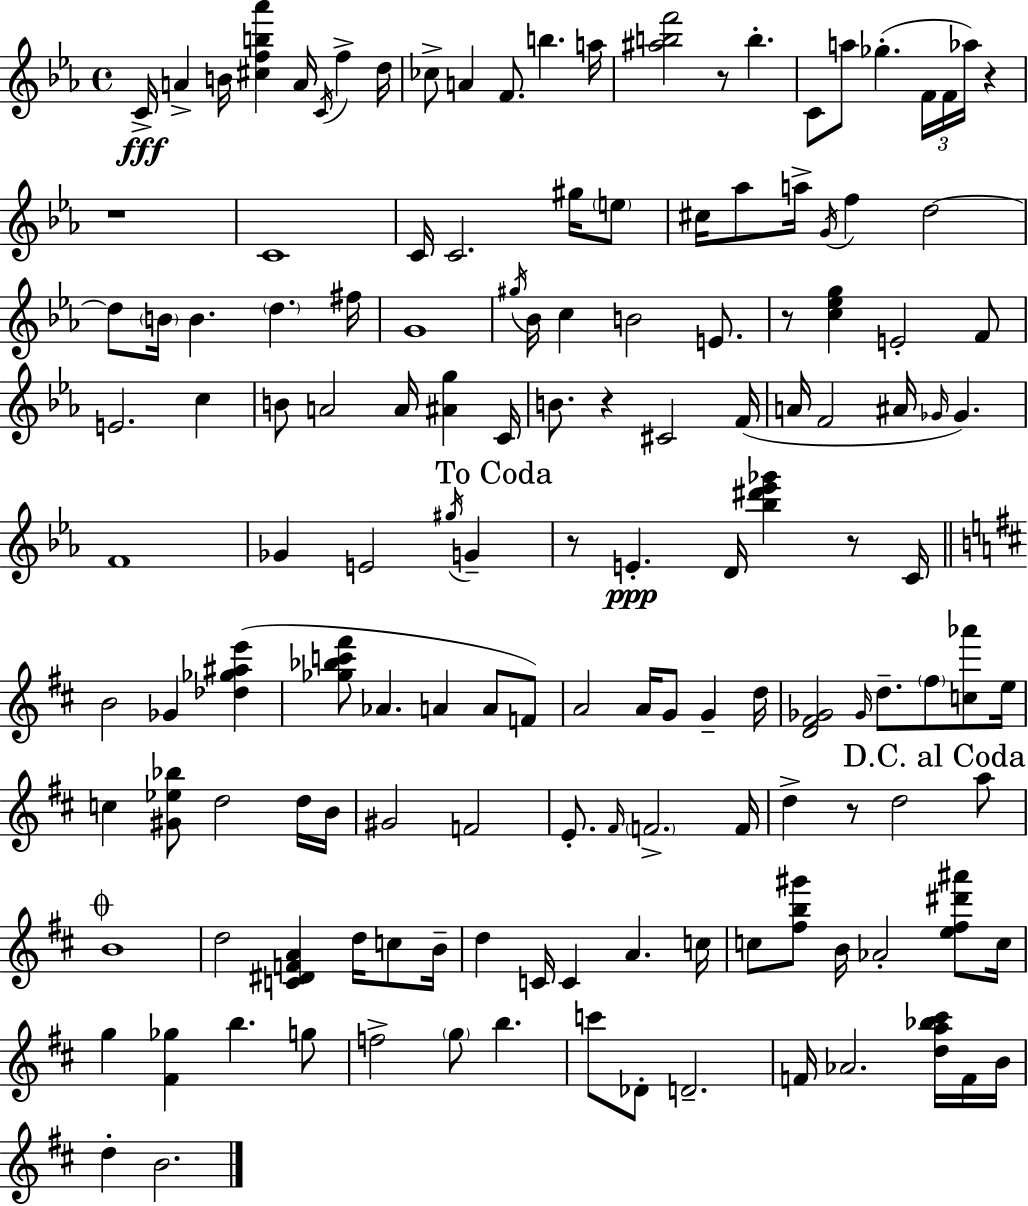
{
  \clef treble
  \time 4/4
  \defaultTimeSignature
  \key ees \major
  c'16->\fff a'4-> b'16 <cis'' f'' b'' aes'''>4 a'16 \acciaccatura { c'16 } f''4-> d''16 | ces''8-> a'4 f'8. b''4. a''16 | <ais'' b'' f'''>2 r8 b''4.-. | c'8 a''8 ges''4.-.( \tuplet 3/2 { f'16 f'16 aes''16) } r4 | \break r1 | c'1 | c'16 c'2. gis''16 \parenthesize e''8 | cis''16 aes''8 a''16-> \acciaccatura { g'16 } f''4 d''2~ | \break d''8 \parenthesize b'16 b'4. \parenthesize d''4. fis''16 | g'1 | \acciaccatura { gis''16 } bes'16 c''4 b'2 e'8. | r8 <c'' ees'' g''>4 e'2-. f'8 | \break e'2. c''4 | b'8 a'2 a'16 <ais' g''>4 c'16 | b'8. r4 cis'2 f'16( | a'16 f'2 ais'16 \grace { ges'16 }) ges'4. | \break f'1 | ges'4 e'2 \acciaccatura { gis''16 } g'4-- | \once \override Score.RehearsalMark.break-visibility = #begin-of-line-invisible \once \override Score.RehearsalMark.self-alignment-X = #RIGHT \mark "To Coda" r8 e'4.-.\ppp d'16 <bes'' dis''' ees''' ges'''>4 r8 c'16 | \bar "||" \break \key b \minor b'2 ges'4 <des'' ges'' ais'' e'''>4( | <ges'' bes'' c''' fis'''>8 aes'4. a'4 a'8 f'8) | a'2 a'16 g'8 g'4-- d''16 | <d' fis' ges'>2 \grace { ges'16 } d''8.-- \parenthesize fis''8 <c'' aes'''>8 e''16 | \break c''4 <gis' ees'' bes''>8 d''2 d''16 b'16 | gis'2 f'2 | e'8.-. \grace { fis'16 } \parenthesize f'2.-> f'16 | d''4-> r8 d''2 a''8 | \break \once \override Score.RehearsalMark.break-visibility = #begin-of-line-invisible \once \override Score.RehearsalMark.self-alignment-X = #RIGHT \mark "D.C. al Coda" <>^\markup { \musicglyph "scripts.coda" } b'1 | d''2 <c' dis' f' a'>4 d''16 c''8 b'16-- | d''4 c'16 c'4 a'4. c''16 | c''8 <fis'' b'' gis'''>8 b'16 aes'2-. <e'' fis'' dis''' ais'''>8 c''16 | \break g''4 <fis' ges''>4 b''4. g''8 | f''2-> \parenthesize g''8 b''4. | c'''8 des'8-. d'2.-- | f'16 aes'2. <d'' a'' bes'' cis'''>16 f'16 b'16 | \break d''4-. b'2. | \bar "|."
}